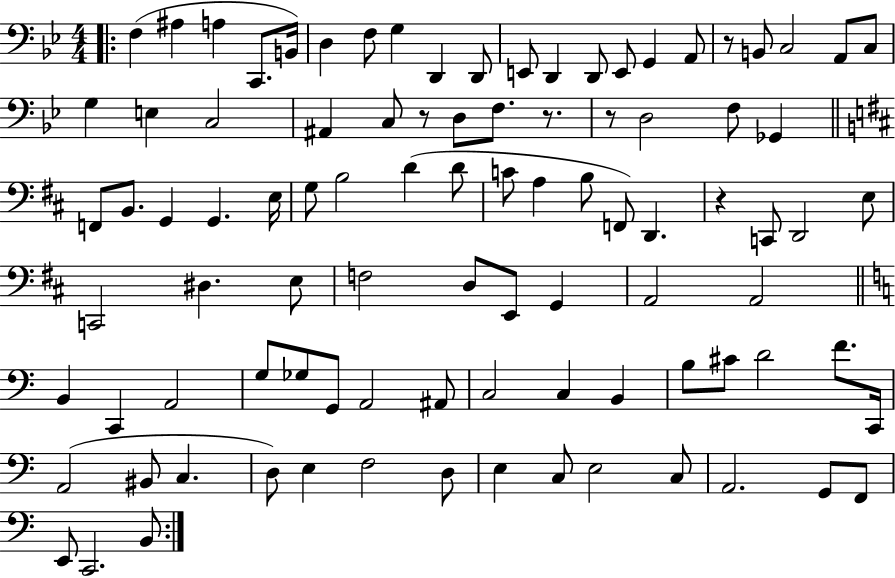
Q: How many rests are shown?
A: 5